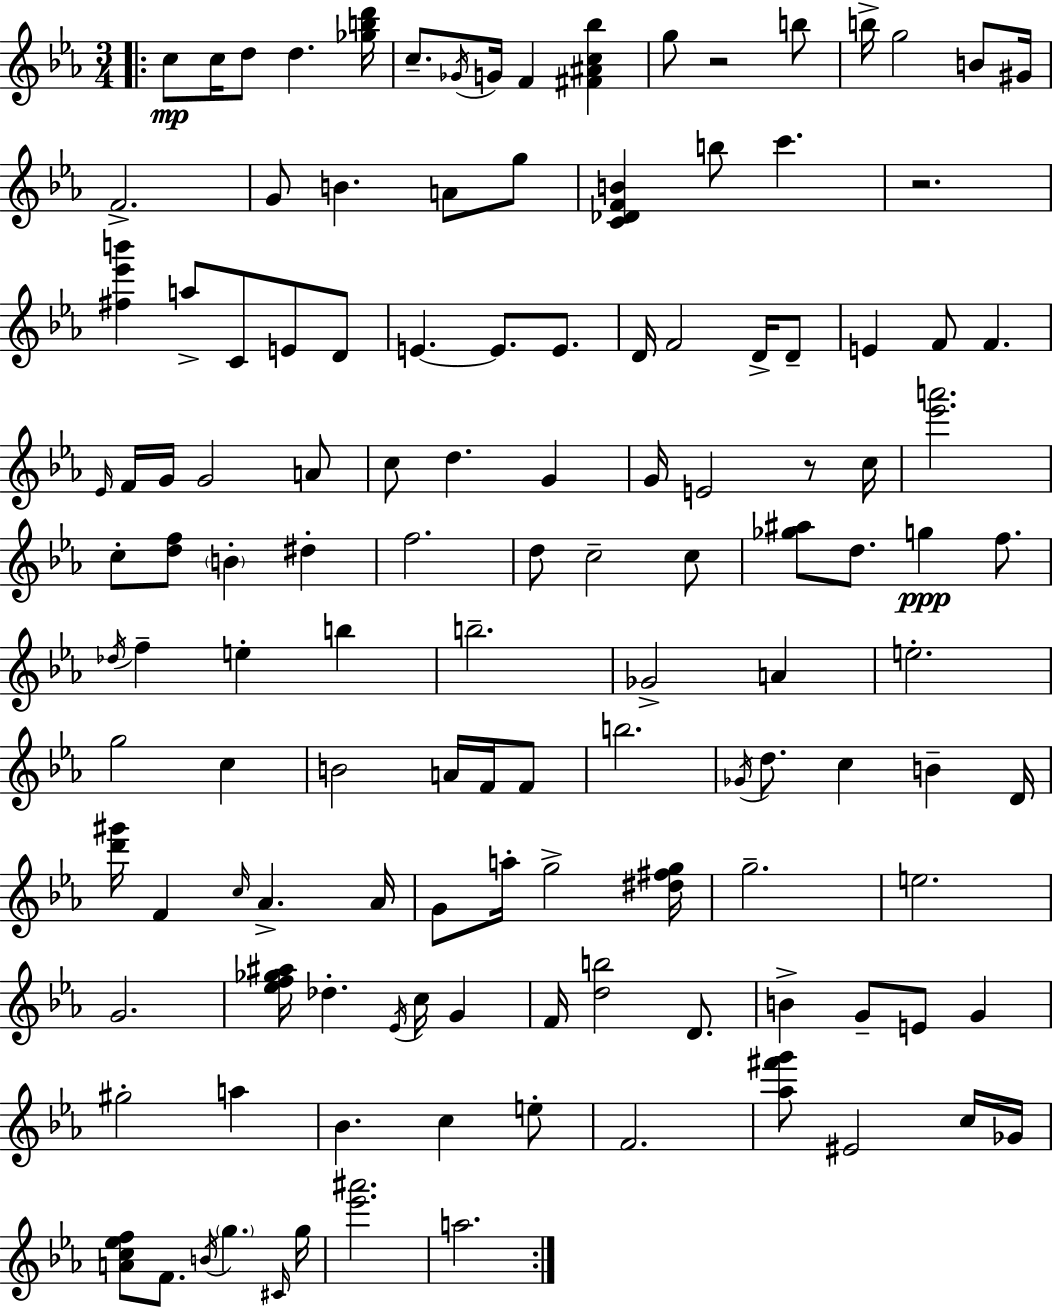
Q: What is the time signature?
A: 3/4